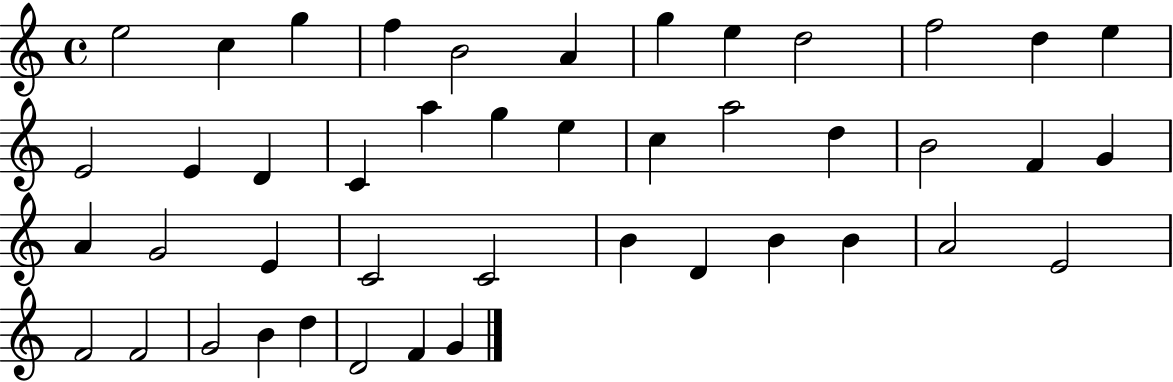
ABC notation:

X:1
T:
M:C
L:1/8
K:C
e4 c2 g2 | f2 B4 A2 | g2 e2 d4 | f4 d2 e2 |
E4 E2 D2 | C2 a2 g2 e2 | c2 a4 d2 | B4 F2 G2 |
A2 G4 E2 | C4 C4 | B2 D2 B2 B2 | A4 E4 |
F4 F4 | G4 B2 d2 | D4 F2 G2 |]